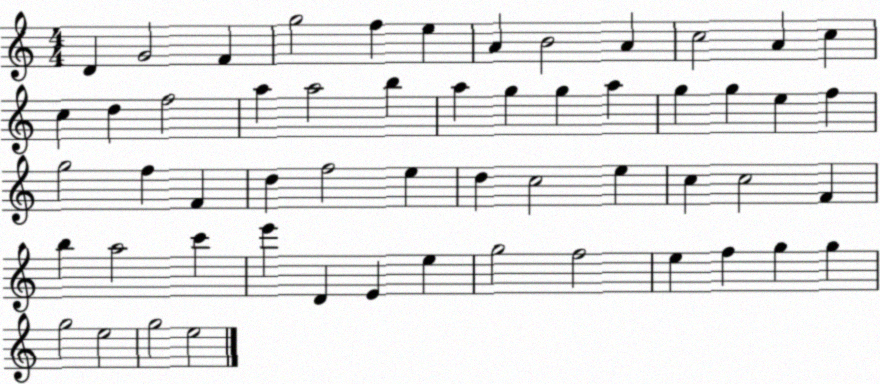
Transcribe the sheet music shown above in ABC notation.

X:1
T:
M:4/4
L:1/8
K:C
D2 G4 F2 | g4 f2 e2 | A2 B4 A2 | c4 A2 c2 |
c2 d2 f4 | a2 a4 b2 | a2 g2 g2 a2 | g2 g2 e2 f2 |
g4 f2 F2 | d2 f4 e2 | d2 c4 e2 | c2 c4 F2 |
b2 a4 c'2 | e'2 D2 E2 e2 | g4 f4 | e2 f2 g2 g2 |
g4 e4 | g4 e4 |]